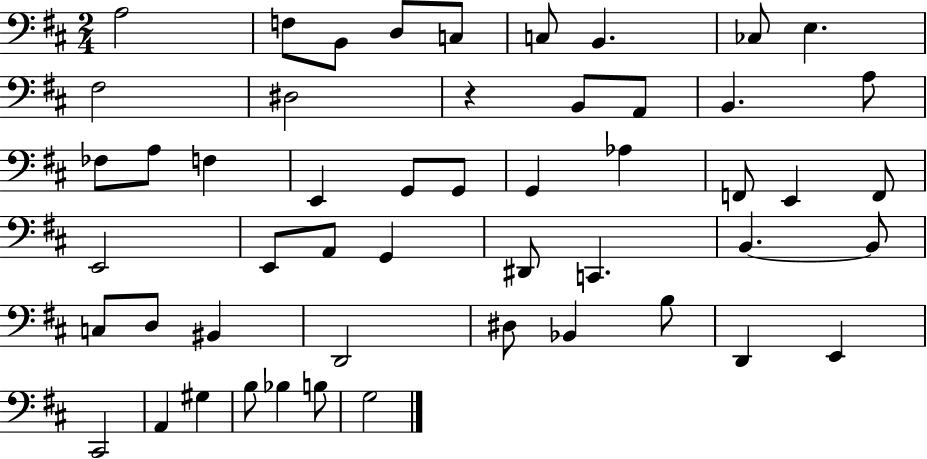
A3/h F3/e B2/e D3/e C3/e C3/e B2/q. Cb3/e E3/q. F#3/h D#3/h R/q B2/e A2/e B2/q. A3/e Fb3/e A3/e F3/q E2/q G2/e G2/e G2/q Ab3/q F2/e E2/q F2/e E2/h E2/e A2/e G2/q D#2/e C2/q. B2/q. B2/e C3/e D3/e B#2/q D2/h D#3/e Bb2/q B3/e D2/q E2/q C#2/h A2/q G#3/q B3/e Bb3/q B3/e G3/h